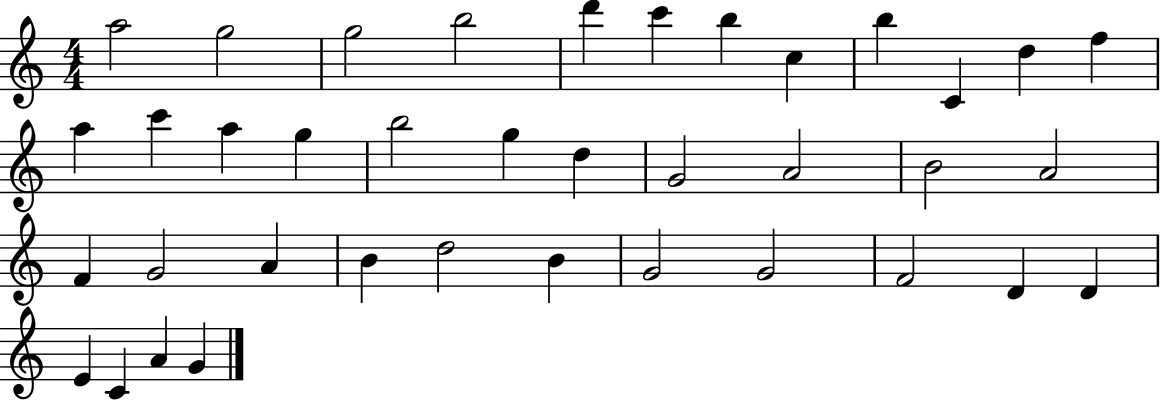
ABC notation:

X:1
T:
M:4/4
L:1/8
K:C
a4 g4 | g4 b4 | d'2 c'2 b2 c2 | b2 C2 d2 f2 |
a2 c'2 a2 g2 | b4 g2 d2 | G4 A4 | B4 A4 |
F2 G4 A2 | B2 d4 B2 | G4 G4 | F4 D2 D2 |
E2 C2 A2 G2 |]